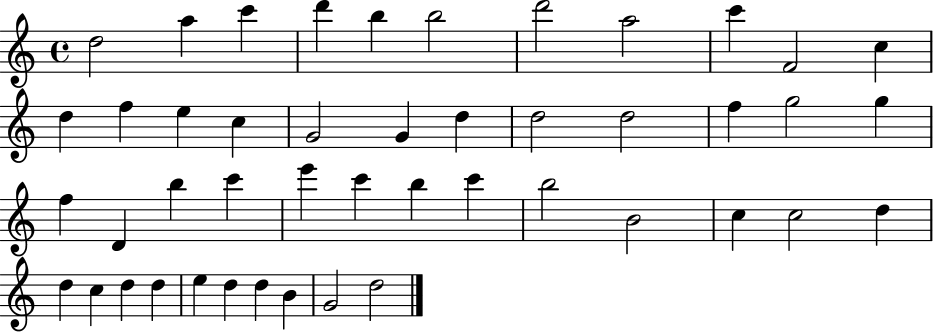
X:1
T:
M:C
L:1/8
K:C
d4 a2 c'2 | d'2 b2 b4 | d'4 a4 | c'2 F4 c2 |
d2 f2 e2 c2 | G4 G2 d2 | d4 d4 | f2 g4 g2 |
f2 D2 b2 c'2 | e'2 c'2 b2 c'2 | b4 B4 | c2 c4 d2 |
d2 c2 d2 d2 | e2 d2 d2 B2 | G4 d4 |]